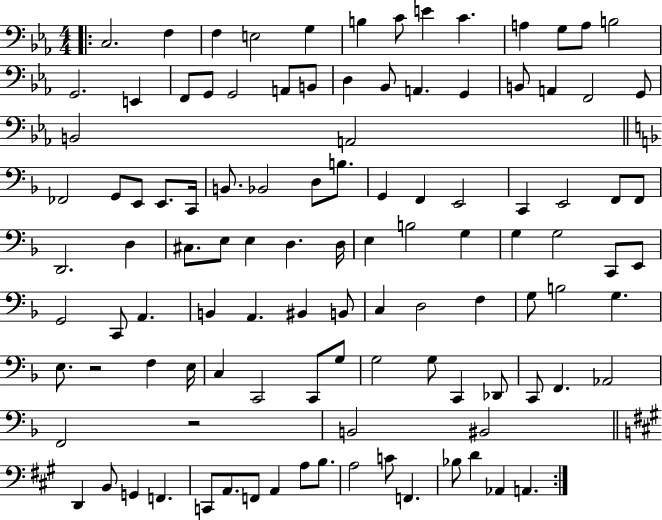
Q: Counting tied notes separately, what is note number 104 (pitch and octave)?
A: Bb3